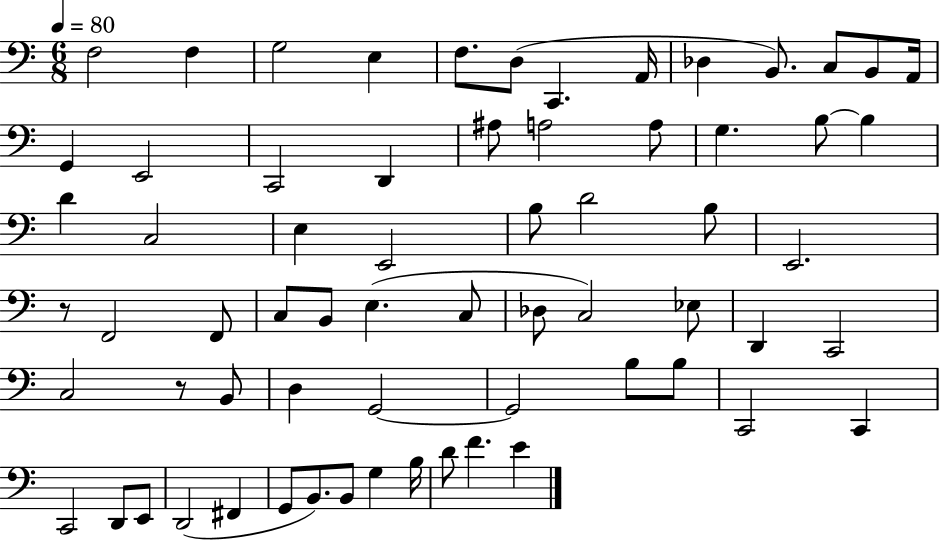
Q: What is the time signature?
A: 6/8